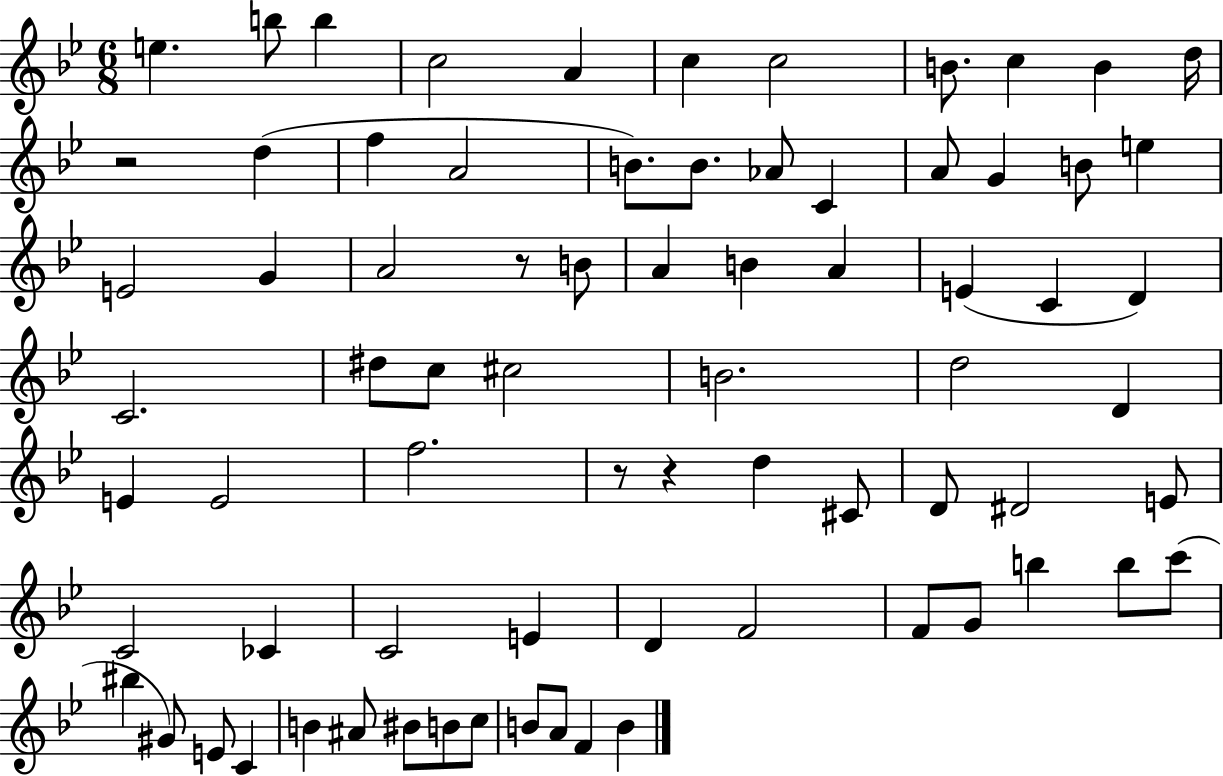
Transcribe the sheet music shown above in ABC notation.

X:1
T:
M:6/8
L:1/8
K:Bb
=e3 =b =b2 | c4 A2 | c2 c4 | =B3/2 c2 =B2 d/2 |
z4 (d2 | f2 A4 | =B3/2) =B3/2 _A C2 | A G2 =B =e2 |
=E4 G2 | A4 z =B | A2 =B2 A2 | (=E2 C2 D2) |
C6 | ^d c ^c4 | =B6 | d4 D2 |
=E2 =E4 | f6 | z z2 d2 ^C | D ^D4 =E |
C4 _C2 | C4 =E2 | D2 F4 | F G =b2 =b (c' |
^b2 ^G) =E C2 | =B2 ^A ^B =B c | =B A F2 =B2 |]